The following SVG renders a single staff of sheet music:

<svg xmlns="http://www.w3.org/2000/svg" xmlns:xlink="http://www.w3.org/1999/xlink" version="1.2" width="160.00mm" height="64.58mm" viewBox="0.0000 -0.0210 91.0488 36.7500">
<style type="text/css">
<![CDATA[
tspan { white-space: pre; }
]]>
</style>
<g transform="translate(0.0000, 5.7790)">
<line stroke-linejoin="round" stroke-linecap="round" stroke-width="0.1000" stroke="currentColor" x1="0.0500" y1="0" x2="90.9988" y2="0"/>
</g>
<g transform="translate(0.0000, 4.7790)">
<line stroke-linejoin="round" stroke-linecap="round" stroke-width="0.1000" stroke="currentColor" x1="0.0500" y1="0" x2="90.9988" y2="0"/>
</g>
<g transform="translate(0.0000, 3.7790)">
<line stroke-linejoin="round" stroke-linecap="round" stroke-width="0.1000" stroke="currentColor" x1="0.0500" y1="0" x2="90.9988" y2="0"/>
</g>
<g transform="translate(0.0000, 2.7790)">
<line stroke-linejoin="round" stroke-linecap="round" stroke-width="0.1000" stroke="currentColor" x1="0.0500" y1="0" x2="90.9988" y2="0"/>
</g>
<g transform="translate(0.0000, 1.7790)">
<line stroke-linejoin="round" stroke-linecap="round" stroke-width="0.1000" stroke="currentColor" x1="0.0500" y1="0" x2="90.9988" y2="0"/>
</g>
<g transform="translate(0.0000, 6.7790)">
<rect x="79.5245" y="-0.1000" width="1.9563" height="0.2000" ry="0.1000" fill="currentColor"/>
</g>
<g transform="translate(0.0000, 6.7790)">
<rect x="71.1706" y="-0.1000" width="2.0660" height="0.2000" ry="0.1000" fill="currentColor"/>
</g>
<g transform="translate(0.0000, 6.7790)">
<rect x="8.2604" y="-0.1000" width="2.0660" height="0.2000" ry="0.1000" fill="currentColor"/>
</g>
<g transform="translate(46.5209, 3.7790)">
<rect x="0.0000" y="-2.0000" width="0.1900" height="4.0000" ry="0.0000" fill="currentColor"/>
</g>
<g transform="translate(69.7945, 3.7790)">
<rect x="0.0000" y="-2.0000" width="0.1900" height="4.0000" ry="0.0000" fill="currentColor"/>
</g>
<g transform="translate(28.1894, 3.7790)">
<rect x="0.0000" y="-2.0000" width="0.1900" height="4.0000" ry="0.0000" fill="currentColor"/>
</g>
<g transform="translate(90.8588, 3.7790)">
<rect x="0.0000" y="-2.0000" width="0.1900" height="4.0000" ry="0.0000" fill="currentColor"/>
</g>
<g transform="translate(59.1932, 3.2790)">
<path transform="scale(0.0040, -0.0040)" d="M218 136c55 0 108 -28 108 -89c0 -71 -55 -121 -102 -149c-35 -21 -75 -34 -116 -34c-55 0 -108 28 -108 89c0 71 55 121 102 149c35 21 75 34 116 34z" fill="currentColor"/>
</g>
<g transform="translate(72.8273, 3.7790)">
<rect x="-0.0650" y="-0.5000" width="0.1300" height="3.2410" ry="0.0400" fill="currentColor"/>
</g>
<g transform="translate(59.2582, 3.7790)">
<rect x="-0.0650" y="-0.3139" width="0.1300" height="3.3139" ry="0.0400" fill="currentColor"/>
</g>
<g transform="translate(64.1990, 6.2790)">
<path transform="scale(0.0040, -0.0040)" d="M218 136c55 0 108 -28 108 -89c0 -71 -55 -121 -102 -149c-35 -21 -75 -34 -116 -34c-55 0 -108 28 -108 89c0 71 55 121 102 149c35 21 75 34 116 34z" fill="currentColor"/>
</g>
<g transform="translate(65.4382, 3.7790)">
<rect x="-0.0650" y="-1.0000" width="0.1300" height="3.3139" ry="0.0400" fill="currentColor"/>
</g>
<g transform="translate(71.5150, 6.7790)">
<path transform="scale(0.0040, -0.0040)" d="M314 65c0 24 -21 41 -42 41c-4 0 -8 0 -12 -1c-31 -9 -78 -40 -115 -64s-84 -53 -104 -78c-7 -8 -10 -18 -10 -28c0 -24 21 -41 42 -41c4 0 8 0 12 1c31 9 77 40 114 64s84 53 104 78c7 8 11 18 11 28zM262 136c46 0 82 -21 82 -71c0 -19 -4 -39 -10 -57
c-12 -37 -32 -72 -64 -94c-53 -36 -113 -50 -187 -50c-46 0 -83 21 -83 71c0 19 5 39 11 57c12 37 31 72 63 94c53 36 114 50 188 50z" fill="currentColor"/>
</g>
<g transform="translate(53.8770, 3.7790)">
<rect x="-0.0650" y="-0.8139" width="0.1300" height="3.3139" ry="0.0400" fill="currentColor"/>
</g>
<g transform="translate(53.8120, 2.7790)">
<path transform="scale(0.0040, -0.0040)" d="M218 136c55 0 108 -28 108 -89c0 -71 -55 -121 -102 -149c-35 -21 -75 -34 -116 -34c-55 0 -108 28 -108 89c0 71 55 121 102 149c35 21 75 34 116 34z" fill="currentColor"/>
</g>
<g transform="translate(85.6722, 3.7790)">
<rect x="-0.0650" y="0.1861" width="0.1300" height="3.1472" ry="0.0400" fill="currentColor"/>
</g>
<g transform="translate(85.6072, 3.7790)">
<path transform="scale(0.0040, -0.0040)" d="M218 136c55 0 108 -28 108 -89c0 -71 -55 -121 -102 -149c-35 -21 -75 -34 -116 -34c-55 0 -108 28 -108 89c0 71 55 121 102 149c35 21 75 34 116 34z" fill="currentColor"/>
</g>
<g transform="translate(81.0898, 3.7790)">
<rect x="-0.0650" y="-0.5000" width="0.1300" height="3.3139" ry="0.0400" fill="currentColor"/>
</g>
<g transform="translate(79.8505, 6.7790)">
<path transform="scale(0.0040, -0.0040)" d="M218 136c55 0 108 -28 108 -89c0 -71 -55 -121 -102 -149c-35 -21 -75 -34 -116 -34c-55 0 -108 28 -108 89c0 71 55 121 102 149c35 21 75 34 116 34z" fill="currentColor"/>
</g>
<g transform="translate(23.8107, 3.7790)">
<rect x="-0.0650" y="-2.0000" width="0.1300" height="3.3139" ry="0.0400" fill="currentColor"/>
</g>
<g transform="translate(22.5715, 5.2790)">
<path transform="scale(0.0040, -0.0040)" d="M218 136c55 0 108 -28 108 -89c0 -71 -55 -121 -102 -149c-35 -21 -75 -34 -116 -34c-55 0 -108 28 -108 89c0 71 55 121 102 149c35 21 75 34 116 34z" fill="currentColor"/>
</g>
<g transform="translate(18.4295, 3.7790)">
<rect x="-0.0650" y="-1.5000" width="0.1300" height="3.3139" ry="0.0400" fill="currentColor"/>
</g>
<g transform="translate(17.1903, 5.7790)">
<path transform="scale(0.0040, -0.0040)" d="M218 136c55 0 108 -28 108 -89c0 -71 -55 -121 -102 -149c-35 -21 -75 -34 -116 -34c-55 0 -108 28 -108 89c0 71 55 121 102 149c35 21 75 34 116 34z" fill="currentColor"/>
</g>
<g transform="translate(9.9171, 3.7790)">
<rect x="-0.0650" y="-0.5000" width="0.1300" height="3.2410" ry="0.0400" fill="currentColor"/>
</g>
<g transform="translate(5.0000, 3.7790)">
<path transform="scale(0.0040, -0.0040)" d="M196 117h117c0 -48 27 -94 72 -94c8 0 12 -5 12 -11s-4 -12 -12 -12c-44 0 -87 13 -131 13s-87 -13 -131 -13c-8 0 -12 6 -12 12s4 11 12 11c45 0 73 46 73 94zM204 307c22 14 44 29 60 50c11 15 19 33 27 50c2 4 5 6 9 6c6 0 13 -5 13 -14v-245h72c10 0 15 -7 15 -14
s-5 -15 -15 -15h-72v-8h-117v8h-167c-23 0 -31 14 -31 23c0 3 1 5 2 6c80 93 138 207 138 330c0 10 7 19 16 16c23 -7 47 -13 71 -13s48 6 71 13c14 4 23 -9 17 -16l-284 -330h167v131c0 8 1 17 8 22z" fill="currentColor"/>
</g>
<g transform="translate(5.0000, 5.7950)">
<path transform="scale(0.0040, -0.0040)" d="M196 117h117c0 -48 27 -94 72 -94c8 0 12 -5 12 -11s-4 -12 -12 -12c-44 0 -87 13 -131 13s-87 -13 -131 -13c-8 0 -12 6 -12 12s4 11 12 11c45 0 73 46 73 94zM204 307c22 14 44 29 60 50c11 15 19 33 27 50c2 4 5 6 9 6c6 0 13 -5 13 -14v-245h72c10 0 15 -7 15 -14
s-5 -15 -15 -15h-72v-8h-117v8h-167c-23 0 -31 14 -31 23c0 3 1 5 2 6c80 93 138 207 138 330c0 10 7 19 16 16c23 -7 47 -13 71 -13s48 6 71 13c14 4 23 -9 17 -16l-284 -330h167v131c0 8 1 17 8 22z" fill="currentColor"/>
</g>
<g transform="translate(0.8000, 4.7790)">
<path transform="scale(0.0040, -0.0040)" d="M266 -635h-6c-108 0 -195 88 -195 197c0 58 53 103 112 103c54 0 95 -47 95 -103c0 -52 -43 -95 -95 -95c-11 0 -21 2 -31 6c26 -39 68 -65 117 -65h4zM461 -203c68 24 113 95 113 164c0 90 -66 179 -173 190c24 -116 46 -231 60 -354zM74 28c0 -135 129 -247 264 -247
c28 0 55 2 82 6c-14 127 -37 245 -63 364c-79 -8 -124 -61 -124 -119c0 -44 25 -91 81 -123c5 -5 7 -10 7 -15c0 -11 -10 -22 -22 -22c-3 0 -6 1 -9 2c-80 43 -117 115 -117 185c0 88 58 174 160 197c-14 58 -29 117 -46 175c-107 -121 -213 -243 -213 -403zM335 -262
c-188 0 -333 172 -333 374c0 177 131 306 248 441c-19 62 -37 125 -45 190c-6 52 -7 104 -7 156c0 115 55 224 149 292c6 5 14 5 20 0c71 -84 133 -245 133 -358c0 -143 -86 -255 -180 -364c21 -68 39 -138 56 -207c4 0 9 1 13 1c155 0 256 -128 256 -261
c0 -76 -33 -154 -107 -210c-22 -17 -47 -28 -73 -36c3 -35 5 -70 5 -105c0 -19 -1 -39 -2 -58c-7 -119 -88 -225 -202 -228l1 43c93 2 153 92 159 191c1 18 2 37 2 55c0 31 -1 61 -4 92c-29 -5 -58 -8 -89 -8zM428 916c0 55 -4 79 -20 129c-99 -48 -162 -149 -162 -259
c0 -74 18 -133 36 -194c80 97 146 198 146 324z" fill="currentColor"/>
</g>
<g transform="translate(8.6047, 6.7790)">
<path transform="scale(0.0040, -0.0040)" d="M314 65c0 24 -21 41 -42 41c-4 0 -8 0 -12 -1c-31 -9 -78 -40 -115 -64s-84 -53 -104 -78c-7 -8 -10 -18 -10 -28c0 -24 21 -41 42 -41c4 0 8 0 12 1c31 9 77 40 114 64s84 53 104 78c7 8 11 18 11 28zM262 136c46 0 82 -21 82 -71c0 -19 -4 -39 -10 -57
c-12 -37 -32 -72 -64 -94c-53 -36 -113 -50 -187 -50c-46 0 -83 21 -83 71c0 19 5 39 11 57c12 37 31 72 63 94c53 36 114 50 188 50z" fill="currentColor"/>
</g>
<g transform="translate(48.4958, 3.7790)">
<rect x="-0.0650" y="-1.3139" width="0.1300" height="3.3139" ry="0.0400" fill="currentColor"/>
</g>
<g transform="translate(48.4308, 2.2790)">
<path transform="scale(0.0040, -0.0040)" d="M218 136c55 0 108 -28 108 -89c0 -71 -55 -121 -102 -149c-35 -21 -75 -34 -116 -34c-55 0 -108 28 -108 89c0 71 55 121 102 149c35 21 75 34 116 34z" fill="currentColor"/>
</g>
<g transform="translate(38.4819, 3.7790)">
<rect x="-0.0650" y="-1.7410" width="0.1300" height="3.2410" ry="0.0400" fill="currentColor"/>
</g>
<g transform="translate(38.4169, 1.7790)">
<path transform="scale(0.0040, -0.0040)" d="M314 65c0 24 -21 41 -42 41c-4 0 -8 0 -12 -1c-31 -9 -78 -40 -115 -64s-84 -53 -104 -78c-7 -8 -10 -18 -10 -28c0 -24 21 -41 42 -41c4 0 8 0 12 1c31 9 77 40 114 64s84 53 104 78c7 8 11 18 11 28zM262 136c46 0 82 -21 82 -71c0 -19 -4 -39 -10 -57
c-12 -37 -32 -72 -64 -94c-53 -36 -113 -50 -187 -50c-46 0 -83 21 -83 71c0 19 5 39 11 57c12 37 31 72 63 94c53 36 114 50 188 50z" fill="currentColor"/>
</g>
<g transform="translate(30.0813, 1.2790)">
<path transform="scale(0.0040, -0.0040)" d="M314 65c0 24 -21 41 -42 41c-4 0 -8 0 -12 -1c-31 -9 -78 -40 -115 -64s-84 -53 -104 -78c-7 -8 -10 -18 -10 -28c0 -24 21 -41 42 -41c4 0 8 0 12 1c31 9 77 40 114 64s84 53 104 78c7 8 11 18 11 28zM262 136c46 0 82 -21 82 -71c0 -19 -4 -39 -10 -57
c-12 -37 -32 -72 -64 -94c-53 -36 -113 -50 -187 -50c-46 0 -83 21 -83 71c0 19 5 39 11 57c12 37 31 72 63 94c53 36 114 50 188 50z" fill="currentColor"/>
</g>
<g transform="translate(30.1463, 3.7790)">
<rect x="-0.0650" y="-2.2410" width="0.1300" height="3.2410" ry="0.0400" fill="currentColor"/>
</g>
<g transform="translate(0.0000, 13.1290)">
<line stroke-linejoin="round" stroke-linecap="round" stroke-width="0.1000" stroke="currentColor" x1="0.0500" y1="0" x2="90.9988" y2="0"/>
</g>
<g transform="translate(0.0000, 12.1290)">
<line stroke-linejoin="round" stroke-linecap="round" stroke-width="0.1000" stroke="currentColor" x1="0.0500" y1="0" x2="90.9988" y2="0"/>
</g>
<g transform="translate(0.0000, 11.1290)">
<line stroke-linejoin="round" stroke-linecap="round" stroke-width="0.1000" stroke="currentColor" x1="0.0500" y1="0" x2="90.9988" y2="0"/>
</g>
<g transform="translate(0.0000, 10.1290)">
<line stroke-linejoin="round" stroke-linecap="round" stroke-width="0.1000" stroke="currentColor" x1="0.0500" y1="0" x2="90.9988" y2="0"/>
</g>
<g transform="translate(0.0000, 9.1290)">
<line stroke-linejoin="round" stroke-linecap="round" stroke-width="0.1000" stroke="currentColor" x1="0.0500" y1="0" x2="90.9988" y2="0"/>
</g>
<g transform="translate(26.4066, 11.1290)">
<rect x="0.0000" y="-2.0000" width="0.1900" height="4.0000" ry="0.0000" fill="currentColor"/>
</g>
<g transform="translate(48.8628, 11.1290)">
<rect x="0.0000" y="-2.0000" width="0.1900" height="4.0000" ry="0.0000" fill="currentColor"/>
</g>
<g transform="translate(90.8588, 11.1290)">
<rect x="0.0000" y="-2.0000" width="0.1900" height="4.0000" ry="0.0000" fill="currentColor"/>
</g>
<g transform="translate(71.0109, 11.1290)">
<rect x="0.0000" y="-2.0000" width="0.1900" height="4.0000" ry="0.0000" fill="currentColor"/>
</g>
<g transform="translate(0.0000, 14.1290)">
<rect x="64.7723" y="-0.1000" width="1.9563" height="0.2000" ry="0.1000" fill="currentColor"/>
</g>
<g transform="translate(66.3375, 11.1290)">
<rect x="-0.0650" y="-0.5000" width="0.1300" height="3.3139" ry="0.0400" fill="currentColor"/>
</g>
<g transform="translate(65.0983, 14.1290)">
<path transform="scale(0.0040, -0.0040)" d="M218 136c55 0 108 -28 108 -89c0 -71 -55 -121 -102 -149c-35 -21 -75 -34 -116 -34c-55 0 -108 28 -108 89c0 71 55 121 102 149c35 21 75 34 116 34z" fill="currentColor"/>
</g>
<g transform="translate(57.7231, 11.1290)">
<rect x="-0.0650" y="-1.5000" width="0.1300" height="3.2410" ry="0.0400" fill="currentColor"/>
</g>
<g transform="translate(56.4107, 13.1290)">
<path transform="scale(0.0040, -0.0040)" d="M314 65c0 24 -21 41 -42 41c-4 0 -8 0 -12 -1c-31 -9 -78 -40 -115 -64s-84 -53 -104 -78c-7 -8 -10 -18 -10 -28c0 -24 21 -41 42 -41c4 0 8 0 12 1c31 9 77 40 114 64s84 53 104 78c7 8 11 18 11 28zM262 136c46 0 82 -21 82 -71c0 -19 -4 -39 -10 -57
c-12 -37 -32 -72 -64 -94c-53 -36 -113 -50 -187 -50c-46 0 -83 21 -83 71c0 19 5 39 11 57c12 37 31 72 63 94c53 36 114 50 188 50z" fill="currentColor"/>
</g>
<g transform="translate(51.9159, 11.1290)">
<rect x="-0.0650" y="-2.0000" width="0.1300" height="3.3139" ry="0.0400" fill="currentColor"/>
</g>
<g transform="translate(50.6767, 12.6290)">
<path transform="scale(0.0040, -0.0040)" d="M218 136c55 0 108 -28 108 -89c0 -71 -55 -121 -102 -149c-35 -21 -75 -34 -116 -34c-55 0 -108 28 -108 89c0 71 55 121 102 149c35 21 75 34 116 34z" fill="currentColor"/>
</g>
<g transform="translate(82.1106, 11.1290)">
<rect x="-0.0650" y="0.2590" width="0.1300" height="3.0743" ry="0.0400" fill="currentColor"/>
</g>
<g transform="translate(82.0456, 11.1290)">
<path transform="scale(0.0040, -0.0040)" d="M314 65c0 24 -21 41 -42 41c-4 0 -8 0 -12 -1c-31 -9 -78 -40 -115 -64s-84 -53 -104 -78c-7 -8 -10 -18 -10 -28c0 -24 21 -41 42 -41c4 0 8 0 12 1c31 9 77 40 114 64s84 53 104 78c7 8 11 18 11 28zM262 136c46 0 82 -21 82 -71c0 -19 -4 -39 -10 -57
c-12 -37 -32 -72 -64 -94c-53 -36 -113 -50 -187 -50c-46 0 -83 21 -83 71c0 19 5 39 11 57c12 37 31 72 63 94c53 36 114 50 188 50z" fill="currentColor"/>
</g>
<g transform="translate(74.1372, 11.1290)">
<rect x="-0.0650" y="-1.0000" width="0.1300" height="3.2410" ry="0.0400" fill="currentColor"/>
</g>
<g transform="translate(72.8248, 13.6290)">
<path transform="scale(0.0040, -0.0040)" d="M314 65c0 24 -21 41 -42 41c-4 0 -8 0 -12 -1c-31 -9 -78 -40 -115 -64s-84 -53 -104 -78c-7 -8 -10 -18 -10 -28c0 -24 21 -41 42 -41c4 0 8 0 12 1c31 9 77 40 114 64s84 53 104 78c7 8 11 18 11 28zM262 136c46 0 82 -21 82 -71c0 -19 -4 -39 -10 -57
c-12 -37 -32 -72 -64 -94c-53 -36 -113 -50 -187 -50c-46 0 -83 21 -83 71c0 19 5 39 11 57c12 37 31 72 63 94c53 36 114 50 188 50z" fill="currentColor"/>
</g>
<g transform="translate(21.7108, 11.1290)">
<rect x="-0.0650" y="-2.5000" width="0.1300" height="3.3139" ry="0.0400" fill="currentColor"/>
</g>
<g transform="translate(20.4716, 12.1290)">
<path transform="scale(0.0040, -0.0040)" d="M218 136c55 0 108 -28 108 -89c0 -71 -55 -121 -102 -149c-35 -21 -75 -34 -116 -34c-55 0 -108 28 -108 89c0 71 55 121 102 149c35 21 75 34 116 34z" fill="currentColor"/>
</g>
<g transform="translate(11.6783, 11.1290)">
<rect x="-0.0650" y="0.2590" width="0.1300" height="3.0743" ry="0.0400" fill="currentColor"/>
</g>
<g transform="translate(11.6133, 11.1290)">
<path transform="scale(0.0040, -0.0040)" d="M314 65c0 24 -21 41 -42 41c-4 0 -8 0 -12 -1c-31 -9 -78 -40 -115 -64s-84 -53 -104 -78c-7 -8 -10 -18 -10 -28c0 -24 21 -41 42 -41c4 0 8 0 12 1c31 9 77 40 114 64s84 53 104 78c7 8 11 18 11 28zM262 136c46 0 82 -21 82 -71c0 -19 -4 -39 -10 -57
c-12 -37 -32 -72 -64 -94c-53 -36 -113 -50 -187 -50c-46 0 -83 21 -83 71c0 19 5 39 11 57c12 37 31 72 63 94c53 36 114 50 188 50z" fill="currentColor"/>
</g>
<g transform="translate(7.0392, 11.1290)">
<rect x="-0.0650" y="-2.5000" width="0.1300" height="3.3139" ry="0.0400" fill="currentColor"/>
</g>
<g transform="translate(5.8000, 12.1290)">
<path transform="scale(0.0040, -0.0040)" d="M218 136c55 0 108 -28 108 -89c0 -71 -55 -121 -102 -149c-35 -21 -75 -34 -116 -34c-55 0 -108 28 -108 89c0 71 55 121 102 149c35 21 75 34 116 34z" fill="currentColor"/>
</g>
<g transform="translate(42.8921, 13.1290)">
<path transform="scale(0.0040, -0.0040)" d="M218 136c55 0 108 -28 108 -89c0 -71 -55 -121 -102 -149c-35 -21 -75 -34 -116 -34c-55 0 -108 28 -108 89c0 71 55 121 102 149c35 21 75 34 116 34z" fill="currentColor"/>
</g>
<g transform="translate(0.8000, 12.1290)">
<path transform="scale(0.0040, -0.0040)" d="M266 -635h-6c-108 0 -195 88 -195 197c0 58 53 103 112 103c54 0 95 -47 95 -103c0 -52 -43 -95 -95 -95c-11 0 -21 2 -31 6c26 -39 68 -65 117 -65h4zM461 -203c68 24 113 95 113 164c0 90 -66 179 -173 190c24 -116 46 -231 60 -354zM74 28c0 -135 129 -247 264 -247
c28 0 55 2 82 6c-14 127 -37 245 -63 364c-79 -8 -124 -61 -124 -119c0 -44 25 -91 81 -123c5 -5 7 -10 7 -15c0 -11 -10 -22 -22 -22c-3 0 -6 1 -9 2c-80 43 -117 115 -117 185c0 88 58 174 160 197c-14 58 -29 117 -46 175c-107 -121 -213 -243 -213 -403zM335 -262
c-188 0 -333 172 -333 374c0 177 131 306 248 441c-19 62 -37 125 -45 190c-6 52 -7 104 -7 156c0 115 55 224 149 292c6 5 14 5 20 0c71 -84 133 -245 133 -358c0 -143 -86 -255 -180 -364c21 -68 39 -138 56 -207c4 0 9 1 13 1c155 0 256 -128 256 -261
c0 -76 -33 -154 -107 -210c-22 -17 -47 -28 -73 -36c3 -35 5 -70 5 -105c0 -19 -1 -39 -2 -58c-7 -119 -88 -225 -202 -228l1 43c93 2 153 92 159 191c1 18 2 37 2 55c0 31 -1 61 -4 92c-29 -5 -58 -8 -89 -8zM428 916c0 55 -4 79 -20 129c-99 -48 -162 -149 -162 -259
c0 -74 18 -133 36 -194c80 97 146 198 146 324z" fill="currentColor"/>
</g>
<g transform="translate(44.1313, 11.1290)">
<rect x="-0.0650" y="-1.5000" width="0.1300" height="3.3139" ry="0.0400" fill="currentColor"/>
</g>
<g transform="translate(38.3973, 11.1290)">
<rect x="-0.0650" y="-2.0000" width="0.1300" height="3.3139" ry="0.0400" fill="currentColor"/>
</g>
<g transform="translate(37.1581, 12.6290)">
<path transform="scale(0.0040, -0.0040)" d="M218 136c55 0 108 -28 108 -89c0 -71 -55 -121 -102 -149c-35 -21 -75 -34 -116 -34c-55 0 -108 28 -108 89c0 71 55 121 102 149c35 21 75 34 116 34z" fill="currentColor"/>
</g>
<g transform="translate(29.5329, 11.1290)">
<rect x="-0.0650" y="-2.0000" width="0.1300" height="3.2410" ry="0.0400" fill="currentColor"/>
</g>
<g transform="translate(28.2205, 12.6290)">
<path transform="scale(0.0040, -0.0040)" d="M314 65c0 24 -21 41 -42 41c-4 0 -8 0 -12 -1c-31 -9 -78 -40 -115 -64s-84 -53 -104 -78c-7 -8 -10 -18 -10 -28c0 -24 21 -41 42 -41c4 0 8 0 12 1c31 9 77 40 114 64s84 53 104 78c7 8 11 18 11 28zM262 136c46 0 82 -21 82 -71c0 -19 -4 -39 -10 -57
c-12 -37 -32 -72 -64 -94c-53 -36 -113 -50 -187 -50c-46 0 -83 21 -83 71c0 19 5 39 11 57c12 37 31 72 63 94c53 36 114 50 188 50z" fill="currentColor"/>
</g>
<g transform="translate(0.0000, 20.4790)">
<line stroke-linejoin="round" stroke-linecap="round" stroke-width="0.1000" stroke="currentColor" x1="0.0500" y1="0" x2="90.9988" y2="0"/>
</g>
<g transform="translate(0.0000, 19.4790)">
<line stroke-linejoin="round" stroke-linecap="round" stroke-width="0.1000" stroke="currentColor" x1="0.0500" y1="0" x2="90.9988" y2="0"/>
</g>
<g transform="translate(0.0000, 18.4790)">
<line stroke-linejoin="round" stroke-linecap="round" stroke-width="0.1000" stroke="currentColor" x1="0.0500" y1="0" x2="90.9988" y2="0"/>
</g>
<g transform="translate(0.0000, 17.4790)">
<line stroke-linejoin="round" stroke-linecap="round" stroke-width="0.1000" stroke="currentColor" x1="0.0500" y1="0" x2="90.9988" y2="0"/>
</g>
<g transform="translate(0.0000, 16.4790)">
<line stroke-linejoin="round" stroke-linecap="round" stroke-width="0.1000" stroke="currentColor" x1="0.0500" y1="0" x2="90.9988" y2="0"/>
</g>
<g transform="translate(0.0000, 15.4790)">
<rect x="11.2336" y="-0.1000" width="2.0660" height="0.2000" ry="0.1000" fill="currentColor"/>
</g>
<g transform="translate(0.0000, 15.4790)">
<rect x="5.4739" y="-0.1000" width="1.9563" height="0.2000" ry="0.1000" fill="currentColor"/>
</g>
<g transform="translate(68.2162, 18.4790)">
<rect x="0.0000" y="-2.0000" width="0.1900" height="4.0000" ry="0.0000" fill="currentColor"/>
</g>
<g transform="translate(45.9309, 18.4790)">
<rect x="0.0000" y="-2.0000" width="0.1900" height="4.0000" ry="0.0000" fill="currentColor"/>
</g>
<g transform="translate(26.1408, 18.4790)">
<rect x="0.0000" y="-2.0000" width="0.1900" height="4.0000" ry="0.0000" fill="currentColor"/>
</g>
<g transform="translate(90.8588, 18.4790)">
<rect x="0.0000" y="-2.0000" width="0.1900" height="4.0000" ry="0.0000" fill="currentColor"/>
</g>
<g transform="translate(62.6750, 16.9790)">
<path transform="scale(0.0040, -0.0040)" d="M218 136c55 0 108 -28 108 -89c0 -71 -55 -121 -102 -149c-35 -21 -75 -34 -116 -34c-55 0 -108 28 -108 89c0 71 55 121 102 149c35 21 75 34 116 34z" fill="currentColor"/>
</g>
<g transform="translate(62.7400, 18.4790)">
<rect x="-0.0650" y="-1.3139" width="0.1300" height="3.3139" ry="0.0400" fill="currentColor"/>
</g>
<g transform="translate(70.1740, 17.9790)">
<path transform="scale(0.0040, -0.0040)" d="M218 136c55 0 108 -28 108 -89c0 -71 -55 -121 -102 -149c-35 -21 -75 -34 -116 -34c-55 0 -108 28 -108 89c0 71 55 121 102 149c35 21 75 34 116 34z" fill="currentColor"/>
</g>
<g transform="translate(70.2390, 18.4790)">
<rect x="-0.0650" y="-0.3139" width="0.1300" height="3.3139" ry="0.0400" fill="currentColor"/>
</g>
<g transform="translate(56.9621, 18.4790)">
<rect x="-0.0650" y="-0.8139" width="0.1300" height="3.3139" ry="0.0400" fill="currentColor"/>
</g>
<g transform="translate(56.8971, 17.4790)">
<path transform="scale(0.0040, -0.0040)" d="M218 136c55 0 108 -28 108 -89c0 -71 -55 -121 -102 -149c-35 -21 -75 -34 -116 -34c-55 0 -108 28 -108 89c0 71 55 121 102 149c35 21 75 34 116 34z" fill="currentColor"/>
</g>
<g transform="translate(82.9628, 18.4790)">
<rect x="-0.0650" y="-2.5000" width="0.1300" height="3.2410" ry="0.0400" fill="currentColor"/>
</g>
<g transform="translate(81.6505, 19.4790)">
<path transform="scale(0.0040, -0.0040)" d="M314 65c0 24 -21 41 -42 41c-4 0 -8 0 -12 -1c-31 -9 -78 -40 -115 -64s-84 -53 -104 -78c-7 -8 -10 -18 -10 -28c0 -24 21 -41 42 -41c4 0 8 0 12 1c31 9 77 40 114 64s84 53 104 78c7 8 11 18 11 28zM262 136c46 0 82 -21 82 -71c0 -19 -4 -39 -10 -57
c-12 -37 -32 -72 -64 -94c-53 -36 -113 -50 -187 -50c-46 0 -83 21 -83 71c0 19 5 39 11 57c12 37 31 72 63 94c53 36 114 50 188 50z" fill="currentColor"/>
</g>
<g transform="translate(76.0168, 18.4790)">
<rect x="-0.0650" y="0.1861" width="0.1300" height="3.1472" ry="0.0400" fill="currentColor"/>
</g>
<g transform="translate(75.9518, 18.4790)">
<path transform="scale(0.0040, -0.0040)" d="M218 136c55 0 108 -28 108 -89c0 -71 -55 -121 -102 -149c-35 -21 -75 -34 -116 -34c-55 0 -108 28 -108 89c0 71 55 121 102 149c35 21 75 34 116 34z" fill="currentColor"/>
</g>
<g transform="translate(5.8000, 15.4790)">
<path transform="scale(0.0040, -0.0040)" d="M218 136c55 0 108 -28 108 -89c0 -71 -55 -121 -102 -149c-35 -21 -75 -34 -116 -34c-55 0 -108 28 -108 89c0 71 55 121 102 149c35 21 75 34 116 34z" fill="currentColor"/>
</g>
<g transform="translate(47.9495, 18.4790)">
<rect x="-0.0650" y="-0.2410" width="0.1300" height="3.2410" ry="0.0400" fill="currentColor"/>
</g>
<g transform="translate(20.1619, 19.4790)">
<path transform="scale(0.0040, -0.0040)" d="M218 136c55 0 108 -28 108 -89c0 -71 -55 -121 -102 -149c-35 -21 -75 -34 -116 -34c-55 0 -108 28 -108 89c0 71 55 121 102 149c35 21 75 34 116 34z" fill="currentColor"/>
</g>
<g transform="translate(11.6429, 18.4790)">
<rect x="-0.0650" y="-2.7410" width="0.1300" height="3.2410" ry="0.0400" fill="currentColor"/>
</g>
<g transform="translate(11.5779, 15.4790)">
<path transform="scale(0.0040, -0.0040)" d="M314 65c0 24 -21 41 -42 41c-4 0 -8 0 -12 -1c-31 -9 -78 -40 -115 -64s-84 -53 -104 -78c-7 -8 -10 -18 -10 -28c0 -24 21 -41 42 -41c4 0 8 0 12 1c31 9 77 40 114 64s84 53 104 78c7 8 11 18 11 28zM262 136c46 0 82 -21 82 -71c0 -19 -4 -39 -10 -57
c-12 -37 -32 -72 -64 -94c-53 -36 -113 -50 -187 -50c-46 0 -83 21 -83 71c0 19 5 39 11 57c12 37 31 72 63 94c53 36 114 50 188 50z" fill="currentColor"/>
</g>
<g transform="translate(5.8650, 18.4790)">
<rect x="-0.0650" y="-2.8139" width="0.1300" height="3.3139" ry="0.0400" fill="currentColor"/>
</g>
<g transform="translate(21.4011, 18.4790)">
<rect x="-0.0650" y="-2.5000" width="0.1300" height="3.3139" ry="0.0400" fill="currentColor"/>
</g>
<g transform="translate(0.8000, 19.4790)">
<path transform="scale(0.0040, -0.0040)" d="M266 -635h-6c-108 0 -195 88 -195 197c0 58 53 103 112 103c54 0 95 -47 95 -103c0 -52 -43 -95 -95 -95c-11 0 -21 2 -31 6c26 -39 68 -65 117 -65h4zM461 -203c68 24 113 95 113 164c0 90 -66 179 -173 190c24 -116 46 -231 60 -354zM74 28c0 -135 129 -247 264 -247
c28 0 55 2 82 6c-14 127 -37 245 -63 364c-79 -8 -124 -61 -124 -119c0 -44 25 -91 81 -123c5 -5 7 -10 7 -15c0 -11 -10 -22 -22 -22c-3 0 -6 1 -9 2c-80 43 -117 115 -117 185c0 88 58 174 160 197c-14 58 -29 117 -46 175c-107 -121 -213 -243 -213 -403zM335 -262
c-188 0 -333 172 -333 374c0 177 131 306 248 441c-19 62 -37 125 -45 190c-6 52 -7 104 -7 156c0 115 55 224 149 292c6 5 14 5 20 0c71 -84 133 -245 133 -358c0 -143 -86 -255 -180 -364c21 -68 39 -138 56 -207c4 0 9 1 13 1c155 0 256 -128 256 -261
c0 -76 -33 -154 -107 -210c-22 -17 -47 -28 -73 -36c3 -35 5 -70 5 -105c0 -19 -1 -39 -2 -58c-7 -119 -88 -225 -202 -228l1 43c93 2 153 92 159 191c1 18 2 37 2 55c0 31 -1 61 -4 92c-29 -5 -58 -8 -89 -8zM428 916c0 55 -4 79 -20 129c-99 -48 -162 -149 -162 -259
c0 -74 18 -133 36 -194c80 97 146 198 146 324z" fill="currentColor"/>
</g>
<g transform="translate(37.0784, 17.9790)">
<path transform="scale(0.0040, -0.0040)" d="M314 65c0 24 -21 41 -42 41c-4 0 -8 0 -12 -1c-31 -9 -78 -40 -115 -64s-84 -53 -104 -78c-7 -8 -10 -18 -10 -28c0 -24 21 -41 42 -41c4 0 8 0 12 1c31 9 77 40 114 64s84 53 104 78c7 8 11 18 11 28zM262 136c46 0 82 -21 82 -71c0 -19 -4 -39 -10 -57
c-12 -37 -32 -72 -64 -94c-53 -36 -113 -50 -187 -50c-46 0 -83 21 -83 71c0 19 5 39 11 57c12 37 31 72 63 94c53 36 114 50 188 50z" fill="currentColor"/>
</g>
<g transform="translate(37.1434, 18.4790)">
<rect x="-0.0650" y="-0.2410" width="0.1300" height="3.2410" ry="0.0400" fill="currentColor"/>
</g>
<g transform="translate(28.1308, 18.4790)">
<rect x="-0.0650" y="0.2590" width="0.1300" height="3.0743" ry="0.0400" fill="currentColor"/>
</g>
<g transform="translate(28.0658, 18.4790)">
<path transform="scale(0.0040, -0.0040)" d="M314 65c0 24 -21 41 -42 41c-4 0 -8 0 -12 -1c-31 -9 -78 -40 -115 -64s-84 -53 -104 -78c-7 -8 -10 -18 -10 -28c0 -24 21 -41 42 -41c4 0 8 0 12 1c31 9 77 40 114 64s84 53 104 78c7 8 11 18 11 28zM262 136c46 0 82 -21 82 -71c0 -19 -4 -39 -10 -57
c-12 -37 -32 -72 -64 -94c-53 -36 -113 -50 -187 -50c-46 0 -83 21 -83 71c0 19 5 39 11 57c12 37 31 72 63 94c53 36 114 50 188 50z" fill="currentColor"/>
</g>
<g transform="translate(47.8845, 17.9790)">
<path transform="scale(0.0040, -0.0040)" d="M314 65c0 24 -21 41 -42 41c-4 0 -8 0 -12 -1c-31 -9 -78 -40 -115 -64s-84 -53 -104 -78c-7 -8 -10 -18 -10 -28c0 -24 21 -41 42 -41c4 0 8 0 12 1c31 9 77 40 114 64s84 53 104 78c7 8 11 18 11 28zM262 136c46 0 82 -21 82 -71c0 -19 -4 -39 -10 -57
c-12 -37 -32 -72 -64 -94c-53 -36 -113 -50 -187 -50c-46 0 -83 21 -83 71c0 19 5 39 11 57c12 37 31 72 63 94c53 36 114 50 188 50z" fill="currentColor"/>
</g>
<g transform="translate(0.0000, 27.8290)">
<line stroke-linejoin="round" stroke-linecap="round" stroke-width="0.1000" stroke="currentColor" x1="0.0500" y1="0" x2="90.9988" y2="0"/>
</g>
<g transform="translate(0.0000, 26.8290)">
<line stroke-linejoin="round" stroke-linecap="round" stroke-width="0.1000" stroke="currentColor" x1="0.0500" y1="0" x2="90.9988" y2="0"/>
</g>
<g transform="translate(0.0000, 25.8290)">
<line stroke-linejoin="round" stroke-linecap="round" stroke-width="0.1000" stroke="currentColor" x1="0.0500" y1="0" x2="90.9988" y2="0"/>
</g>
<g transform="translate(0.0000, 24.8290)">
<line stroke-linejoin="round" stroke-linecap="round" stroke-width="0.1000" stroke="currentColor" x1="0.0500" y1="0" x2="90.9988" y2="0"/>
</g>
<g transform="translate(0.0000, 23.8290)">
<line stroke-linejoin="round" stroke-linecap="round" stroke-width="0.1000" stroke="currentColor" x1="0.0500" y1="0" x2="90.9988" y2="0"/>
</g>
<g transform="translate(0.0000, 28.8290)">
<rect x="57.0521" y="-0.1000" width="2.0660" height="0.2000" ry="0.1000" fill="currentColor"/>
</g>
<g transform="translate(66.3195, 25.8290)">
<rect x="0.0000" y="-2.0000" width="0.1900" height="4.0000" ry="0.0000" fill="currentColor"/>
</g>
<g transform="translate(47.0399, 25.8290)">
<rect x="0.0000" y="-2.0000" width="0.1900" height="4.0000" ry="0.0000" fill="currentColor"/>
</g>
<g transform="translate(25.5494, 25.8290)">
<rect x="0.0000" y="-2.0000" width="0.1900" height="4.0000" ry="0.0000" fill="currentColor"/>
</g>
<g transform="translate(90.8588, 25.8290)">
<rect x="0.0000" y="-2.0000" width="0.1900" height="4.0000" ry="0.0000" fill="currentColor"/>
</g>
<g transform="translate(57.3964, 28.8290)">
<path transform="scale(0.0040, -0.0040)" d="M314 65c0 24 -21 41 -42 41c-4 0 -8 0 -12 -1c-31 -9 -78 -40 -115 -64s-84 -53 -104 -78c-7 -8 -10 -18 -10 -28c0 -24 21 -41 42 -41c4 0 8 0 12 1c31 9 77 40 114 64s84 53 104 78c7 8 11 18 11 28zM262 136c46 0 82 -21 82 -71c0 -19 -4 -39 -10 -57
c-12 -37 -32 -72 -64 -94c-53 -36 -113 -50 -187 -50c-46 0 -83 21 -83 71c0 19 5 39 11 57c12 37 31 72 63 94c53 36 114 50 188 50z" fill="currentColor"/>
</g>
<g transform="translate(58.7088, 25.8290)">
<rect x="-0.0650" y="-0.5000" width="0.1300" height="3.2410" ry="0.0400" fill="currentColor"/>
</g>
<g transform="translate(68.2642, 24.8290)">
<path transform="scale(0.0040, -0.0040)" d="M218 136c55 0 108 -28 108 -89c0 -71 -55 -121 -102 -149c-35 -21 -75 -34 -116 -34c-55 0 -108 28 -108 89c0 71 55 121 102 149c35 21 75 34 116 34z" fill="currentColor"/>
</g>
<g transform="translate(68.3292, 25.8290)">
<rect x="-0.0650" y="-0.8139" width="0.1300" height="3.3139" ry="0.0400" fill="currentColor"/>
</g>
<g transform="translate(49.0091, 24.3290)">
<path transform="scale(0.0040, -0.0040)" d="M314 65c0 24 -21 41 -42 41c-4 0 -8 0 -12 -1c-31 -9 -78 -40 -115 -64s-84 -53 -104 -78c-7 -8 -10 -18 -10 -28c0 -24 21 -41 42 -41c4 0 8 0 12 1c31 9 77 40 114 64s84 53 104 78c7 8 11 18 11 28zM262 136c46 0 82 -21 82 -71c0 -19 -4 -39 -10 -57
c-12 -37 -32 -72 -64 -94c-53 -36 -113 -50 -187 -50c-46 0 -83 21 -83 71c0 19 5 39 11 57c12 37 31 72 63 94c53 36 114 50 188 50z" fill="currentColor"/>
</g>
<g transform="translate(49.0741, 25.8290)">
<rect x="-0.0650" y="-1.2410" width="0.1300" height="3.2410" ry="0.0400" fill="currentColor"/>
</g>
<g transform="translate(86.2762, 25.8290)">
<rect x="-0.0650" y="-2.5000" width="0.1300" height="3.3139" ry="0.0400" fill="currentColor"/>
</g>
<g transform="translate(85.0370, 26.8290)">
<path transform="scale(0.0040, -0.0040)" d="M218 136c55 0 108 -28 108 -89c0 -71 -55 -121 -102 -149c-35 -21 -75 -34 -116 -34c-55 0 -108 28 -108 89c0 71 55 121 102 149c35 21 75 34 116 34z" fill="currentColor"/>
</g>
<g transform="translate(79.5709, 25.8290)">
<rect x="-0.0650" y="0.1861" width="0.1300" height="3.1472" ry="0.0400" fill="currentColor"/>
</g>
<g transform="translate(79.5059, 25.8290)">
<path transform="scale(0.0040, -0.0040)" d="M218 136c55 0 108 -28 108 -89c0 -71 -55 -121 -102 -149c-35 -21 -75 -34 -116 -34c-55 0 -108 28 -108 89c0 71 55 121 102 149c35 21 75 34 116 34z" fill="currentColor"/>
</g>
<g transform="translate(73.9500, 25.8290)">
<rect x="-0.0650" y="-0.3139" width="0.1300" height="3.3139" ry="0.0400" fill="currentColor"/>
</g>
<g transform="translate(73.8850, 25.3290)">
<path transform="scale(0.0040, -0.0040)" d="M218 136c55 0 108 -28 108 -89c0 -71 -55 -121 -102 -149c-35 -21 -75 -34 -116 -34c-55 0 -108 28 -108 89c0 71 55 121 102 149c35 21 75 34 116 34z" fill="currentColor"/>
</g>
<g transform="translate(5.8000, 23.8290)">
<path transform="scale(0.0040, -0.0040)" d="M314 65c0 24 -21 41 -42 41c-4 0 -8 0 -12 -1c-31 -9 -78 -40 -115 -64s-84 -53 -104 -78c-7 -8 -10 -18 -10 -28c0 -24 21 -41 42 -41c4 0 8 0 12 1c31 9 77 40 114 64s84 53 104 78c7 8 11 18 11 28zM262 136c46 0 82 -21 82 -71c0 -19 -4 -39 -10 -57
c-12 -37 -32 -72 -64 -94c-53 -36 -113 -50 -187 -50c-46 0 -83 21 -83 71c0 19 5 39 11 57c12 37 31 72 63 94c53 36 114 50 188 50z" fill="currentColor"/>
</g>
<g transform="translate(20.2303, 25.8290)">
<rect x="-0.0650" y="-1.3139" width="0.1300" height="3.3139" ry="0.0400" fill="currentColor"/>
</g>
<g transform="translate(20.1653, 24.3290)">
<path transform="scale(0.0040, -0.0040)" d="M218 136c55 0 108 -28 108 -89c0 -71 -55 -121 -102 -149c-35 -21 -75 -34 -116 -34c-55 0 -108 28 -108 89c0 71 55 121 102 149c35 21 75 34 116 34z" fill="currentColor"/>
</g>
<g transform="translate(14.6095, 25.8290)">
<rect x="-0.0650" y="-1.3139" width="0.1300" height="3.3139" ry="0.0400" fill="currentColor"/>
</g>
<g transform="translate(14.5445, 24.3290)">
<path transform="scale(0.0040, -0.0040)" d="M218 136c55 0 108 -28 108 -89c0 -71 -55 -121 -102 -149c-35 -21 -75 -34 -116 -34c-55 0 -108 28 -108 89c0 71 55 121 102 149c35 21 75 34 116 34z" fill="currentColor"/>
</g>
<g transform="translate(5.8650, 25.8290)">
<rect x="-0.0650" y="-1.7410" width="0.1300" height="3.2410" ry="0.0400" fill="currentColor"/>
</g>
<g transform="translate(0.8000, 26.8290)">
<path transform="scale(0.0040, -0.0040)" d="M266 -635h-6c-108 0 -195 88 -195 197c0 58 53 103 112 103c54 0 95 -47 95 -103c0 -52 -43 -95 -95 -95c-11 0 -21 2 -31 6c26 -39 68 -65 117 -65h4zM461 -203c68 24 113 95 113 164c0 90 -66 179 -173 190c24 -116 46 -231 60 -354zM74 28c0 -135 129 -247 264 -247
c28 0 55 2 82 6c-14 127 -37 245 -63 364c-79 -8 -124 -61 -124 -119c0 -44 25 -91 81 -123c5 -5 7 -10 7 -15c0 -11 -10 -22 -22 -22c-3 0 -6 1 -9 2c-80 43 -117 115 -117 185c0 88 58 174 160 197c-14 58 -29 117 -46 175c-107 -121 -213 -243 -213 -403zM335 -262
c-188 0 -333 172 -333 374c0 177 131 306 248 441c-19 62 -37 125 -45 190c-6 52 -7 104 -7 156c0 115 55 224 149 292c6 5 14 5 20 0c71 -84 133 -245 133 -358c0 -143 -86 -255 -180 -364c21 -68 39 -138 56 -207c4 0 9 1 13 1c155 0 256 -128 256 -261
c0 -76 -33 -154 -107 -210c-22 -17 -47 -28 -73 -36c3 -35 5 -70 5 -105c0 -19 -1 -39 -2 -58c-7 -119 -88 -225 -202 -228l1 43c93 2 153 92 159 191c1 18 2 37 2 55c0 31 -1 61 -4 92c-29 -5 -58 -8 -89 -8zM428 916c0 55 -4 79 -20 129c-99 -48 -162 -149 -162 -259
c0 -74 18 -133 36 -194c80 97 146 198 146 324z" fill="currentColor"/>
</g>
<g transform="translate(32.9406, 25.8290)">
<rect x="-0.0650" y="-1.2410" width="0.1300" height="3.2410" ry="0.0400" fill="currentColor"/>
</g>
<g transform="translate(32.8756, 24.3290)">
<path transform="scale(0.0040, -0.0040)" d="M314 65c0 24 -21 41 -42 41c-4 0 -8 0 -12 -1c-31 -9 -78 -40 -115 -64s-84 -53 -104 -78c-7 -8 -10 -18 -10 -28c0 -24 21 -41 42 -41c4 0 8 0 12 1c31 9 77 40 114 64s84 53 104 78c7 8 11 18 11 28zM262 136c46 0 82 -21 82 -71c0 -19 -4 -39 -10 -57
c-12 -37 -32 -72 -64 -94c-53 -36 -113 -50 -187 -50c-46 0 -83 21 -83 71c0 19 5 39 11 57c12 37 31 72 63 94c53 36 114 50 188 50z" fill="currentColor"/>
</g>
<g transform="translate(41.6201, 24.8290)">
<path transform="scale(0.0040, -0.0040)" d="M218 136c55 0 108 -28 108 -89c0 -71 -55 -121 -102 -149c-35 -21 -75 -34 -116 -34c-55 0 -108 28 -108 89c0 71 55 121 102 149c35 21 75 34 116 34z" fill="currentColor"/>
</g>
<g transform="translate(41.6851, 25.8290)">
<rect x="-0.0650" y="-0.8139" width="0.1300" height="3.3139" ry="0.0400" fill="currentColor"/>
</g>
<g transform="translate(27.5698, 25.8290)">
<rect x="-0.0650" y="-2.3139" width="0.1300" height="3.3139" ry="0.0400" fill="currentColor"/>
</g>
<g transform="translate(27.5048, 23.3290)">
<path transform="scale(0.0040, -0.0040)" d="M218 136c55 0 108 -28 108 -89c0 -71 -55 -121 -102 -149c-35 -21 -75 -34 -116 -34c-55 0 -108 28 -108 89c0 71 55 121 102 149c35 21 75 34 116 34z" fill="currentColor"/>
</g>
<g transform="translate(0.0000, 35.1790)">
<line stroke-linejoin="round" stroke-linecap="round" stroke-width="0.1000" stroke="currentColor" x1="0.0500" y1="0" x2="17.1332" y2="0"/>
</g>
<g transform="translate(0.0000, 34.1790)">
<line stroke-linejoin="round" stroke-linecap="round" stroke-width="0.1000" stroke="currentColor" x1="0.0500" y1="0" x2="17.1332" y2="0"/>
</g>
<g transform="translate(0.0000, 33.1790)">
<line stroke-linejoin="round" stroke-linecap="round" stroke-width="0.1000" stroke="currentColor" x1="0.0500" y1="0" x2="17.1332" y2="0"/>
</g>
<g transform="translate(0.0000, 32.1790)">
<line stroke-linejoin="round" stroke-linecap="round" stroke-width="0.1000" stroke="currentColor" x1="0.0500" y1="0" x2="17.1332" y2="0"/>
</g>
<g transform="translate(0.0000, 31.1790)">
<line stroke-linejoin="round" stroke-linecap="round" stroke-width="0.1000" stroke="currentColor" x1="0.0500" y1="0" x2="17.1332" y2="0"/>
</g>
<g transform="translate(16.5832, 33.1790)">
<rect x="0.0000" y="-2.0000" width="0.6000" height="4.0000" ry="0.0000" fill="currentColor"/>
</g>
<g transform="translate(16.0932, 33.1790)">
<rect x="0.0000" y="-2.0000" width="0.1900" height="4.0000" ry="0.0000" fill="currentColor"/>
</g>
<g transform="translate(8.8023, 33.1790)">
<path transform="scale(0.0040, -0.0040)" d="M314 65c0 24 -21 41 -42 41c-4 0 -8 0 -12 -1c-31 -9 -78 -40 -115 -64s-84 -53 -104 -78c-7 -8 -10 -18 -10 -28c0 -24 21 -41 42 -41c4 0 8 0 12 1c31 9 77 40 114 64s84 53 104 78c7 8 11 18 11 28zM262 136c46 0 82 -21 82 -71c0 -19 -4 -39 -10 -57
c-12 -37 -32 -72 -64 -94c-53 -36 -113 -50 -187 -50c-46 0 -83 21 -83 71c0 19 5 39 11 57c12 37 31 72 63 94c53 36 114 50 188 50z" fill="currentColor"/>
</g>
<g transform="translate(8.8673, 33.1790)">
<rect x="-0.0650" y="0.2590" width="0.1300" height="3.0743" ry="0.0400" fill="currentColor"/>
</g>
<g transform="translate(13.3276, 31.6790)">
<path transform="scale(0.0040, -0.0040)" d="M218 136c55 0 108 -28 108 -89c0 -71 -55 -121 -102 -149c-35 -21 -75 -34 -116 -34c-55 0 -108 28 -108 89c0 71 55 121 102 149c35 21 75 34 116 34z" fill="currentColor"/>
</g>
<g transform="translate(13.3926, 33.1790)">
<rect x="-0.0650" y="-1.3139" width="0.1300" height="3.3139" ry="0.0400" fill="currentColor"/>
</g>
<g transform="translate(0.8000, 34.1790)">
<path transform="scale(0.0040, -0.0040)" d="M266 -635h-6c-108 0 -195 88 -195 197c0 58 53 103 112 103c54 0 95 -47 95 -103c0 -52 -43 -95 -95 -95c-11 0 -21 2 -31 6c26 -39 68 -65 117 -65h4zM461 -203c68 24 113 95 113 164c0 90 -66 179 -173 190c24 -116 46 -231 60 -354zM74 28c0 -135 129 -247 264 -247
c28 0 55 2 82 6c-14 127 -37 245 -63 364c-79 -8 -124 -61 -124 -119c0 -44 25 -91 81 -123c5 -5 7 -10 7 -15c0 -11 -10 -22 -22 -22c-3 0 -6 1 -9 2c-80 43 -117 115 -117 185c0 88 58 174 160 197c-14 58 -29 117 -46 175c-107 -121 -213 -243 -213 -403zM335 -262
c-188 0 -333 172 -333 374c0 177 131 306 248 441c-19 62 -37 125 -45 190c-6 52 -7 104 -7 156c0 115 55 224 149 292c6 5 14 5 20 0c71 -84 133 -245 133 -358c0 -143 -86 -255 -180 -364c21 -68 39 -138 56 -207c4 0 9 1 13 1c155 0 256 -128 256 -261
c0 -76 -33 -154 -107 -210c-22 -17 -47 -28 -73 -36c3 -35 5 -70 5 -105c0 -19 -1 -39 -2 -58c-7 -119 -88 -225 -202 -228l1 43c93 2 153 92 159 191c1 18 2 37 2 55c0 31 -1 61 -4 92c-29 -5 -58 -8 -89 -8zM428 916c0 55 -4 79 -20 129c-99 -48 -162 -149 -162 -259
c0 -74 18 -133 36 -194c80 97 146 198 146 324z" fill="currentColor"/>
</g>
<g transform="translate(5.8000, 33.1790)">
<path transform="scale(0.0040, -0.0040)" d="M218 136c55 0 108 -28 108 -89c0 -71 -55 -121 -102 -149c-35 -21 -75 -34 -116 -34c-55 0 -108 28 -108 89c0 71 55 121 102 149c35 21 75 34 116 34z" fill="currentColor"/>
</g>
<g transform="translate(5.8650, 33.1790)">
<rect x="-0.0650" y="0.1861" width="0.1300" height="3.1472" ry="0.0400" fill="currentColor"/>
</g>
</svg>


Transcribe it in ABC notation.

X:1
T:
M:4/4
L:1/8
K:C
C4 E2 F2 | g4 f4 | e2 d2 c2 D2 | C4 C2 B2 |
G2 B4 G2 | F4 F2 E2 | F2 E4 C2 | D4 B4 |
a2 a4 G2 | B4 c4 | c4 d2 e2 | c2 B2 G4 |
f4 e2 e2 | g2 e4 d2 | e4 C4 | d2 c2 B2 G2 |
B2 B4 e2 |]